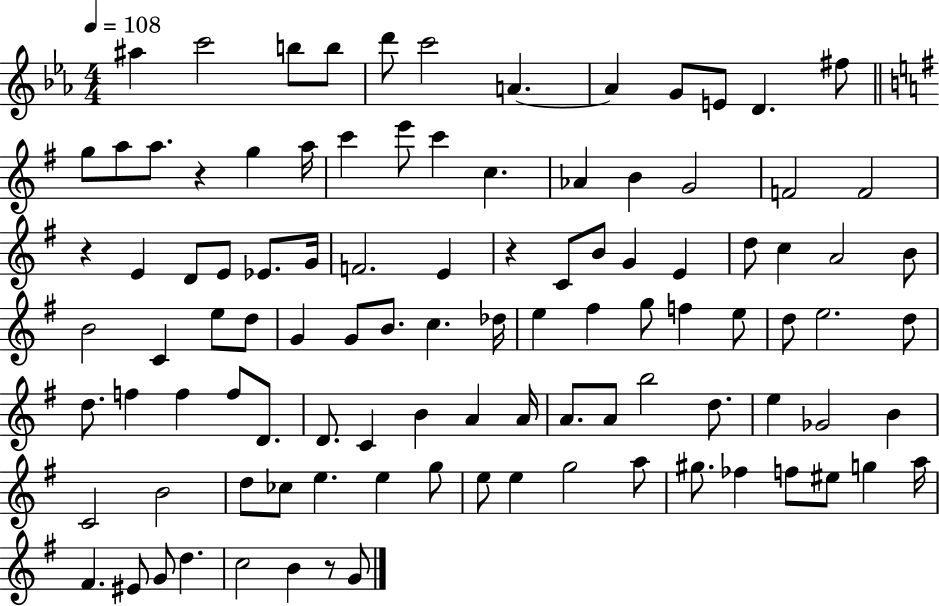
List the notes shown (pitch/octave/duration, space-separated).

A#5/q C6/h B5/e B5/e D6/e C6/h A4/q. A4/q G4/e E4/e D4/q. F#5/e G5/e A5/e A5/e. R/q G5/q A5/s C6/q E6/e C6/q C5/q. Ab4/q B4/q G4/h F4/h F4/h R/q E4/q D4/e E4/e Eb4/e. G4/s F4/h. E4/q R/q C4/e B4/e G4/q E4/q D5/e C5/q A4/h B4/e B4/h C4/q E5/e D5/e G4/q G4/e B4/e. C5/q. Db5/s E5/q F#5/q G5/e F5/q E5/e D5/e E5/h. D5/e D5/e. F5/q F5/q F5/e D4/e. D4/e. C4/q B4/q A4/q A4/s A4/e. A4/e B5/h D5/e. E5/q Gb4/h B4/q C4/h B4/h D5/e Cb5/e E5/q. E5/q G5/e E5/e E5/q G5/h A5/e G#5/e. Fb5/q F5/e E#5/e G5/q A5/s F#4/q. E#4/e G4/e D5/q. C5/h B4/q R/e G4/e